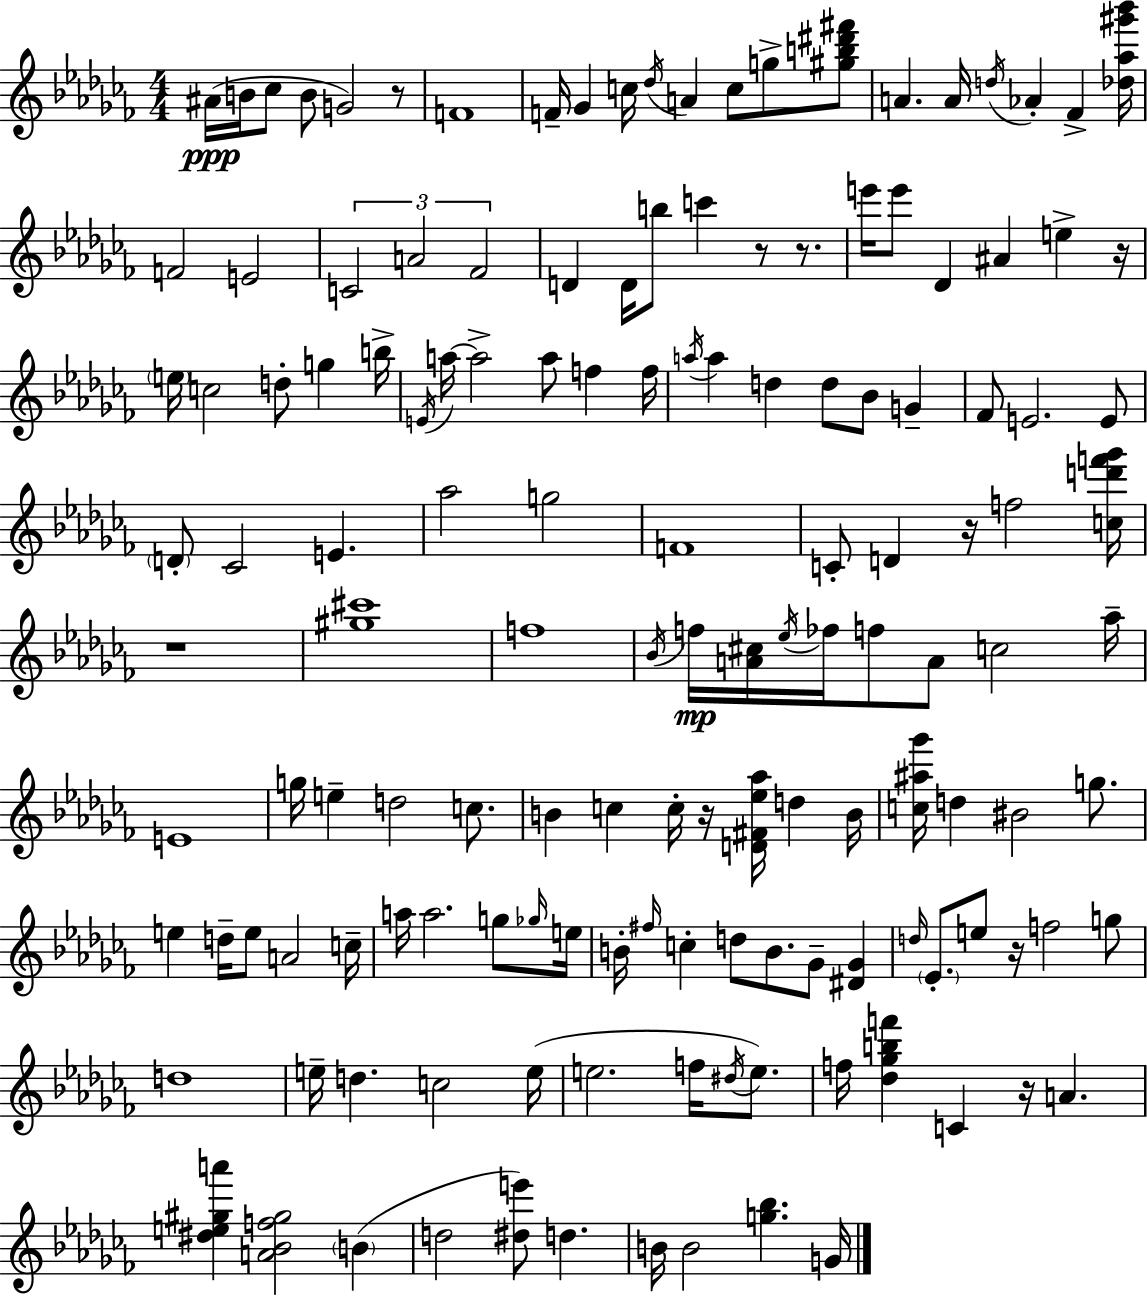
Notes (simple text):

A#4/s B4/s Cb5/e B4/e G4/h R/e F4/w F4/s Gb4/q C5/s {Db5/s} A4/q C5/e G5/e [G#5,B5,D#6,F#6]/e A4/q. A4/s {D5/s} Ab4/q Fb4/q [Db5,Ab5,G#6,Bb6]/s F4/h E4/h 3(C4/h A4/h Fb4/h) D4/q D4/s B5/e C6/q R/e R/e. E6/s E6/e Db4/q A#4/q E5/q R/s E5/s C5/h D5/e G5/q B5/s {E4/s} A5/s A5/h A5/e F5/q F5/s {A5/s} A5/q D5/q D5/e Bb4/e G4/q Fb4/e E4/h. E4/e D4/e Cb4/h E4/q. Ab5/h G5/h F4/w C4/e D4/q R/s F5/h [C5,D6,F6,Gb6]/s R/w [G#5,C#6]/w F5/w {Bb4/s} F5/s [A4,C#5]/s {Eb5/s} Fb5/s F5/e A4/e C5/h Ab5/s E4/w G5/s E5/q D5/h C5/e. B4/q C5/q C5/s R/s [D4,F#4,Eb5,Ab5]/s D5/q B4/s [C5,A#5,Gb6]/s D5/q B#4/h G5/e. E5/q D5/s E5/e A4/h C5/s A5/s A5/h. G5/e {Gb5/s} E5/s B4/s {F#5/s} C5/q D5/e B4/e. Gb4/e [D#4,Gb4]/q {D5/s} Eb4/e. E5/e R/s F5/h G5/e D5/w E5/s D5/q. C5/h E5/s E5/h. F5/s {D#5/s} E5/e. F5/s [Db5,Gb5,B5,F6]/q C4/q R/s A4/q. [D#5,E5,G#5,A6]/q [A4,Bb4,F5,G#5]/h B4/q D5/h [D#5,E6]/e D5/q. B4/s B4/h [G5,Bb5]/q. G4/s